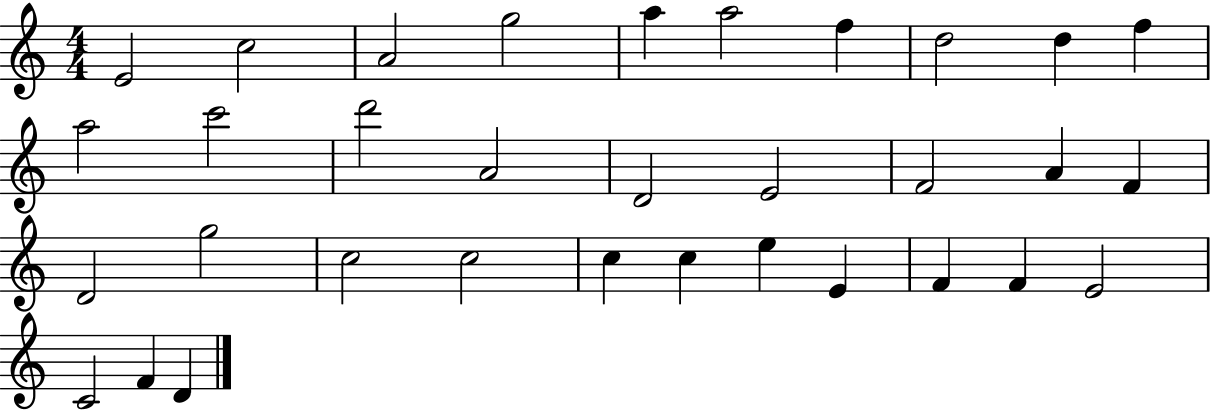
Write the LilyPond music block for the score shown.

{
  \clef treble
  \numericTimeSignature
  \time 4/4
  \key c \major
  e'2 c''2 | a'2 g''2 | a''4 a''2 f''4 | d''2 d''4 f''4 | \break a''2 c'''2 | d'''2 a'2 | d'2 e'2 | f'2 a'4 f'4 | \break d'2 g''2 | c''2 c''2 | c''4 c''4 e''4 e'4 | f'4 f'4 e'2 | \break c'2 f'4 d'4 | \bar "|."
}